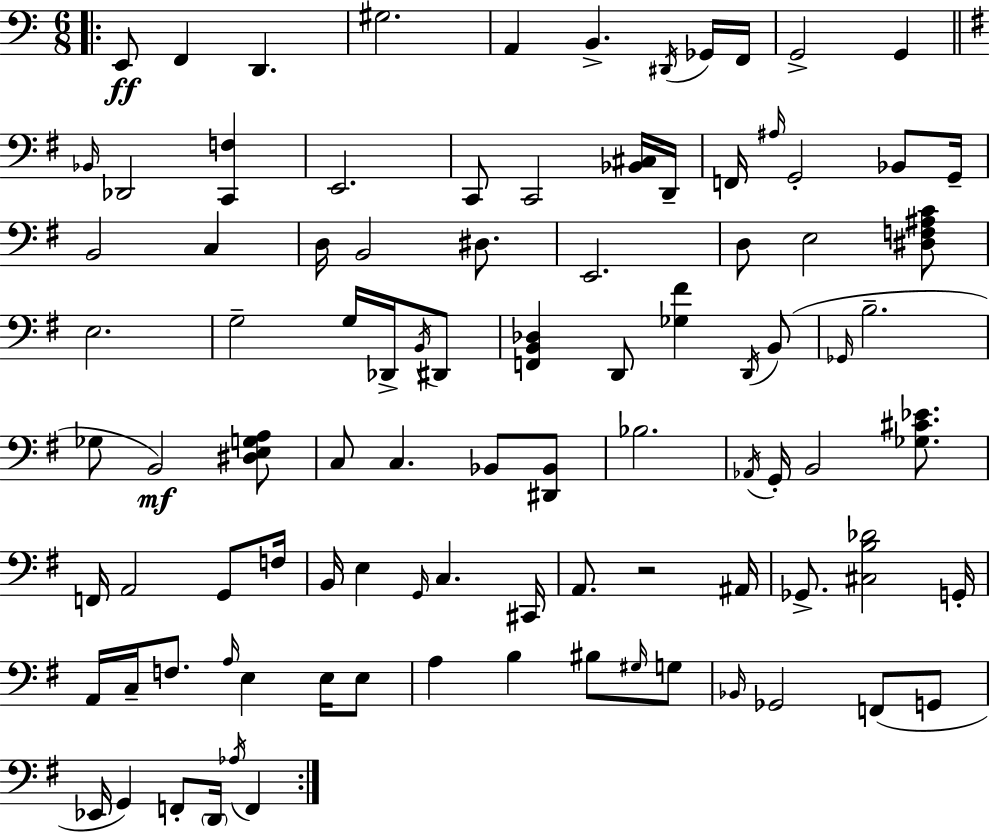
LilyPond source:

{
  \clef bass
  \numericTimeSignature
  \time 6/8
  \key a \minor
  \repeat volta 2 { \bar ".|:" e,8\ff f,4 d,4. | gis2. | a,4 b,4.-> \acciaccatura { dis,16 } ges,16 f,16 | g,2-> g,4 | \break \bar "||" \break \key e \minor \grace { bes,16 } des,2 <c, f>4 | e,2. | c,8 c,2 <bes, cis>16 d,16-- | f,16 \grace { ais16 } g,2-. bes,8 g,16-- | \break b,2 c4 | d16 b,2 dis8. | e,2. | d8 e2 <dis f ais c'>8 | \break e2. | g2-- g16 des,16-> \acciaccatura { b,16 } dis,8 | <f, b, des>4 d,8 <ges fis'>4 \acciaccatura { d,16 } b,8( | \grace { ges,16 } b2.-- | \break ges8 b,2\mf) <dis e g a>8 | c8 c4. bes,8 <dis, bes,>8 | bes2. | \acciaccatura { aes,16 } g,16-. b,2 <ges cis' ees'>8. | \break f,16 a,2 g,8 f16 | b,16 e4 \grace { g,16 } c4. cis,16 | a,8. r2 ais,16 | ges,8.-> <cis b des'>2 g,16-. | \break a,16 c16-- f8. \grace { a16 } e4 e16 e8 | a4 b4 bis8 \grace { gis16 } g8 | \grace { bes,16 } ges,2 f,8( g,8 | ees,16 g,4) f,8-. \parenthesize d,16 \acciaccatura { aes16 } f,4 | \break }
}